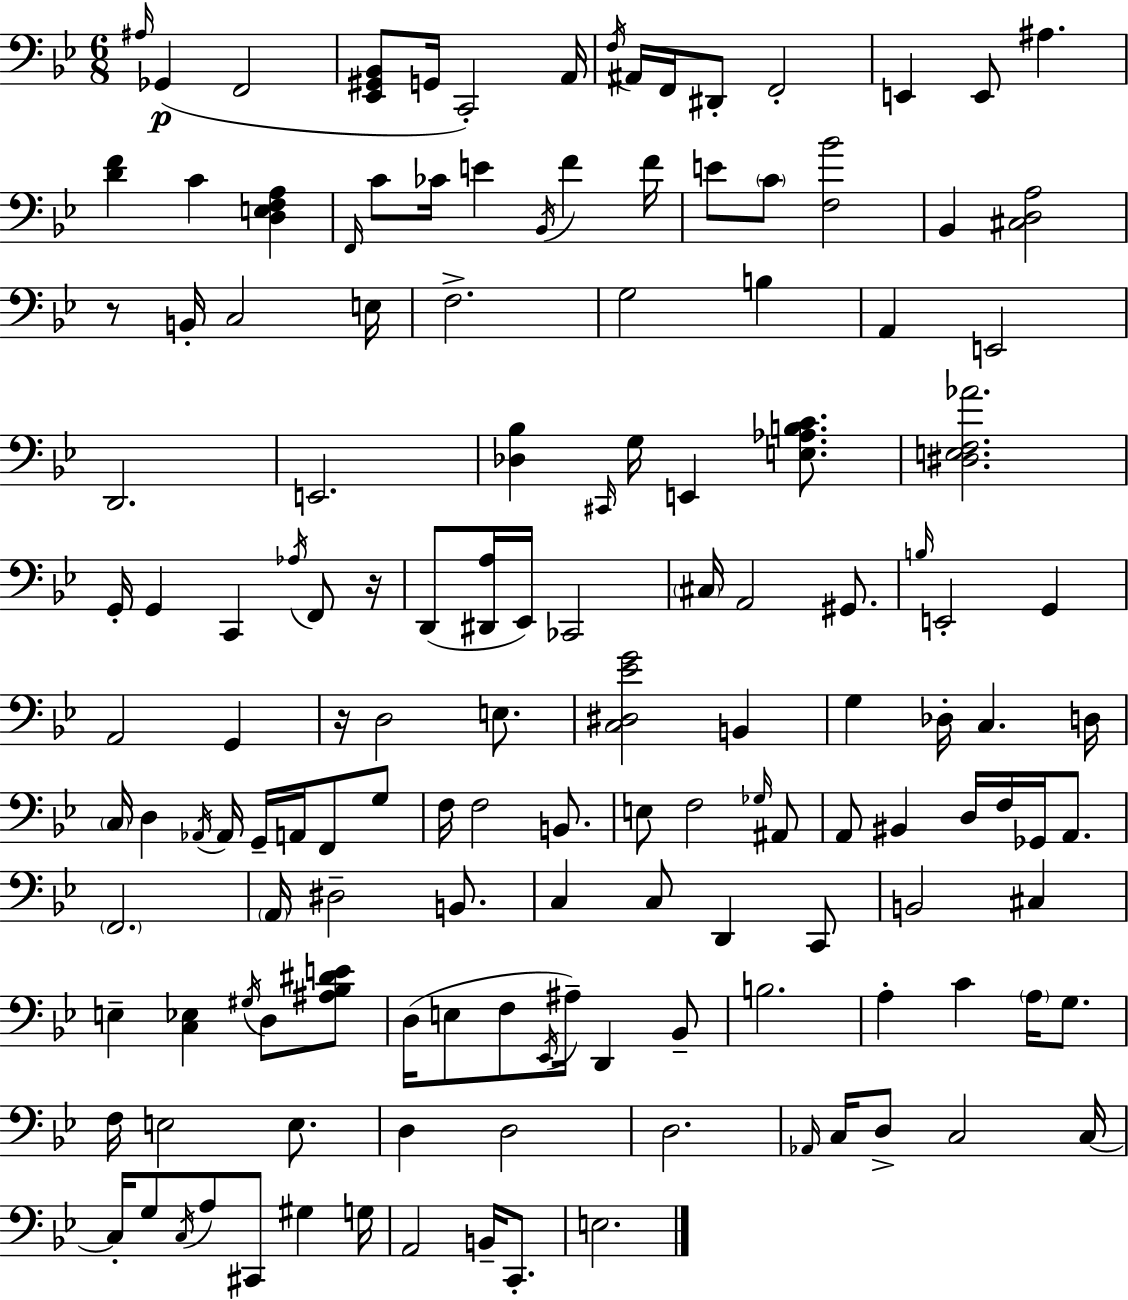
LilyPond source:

{
  \clef bass
  \numericTimeSignature
  \time 6/8
  \key g \minor
  \grace { ais16 }(\p ges,4 f,2 | <ees, gis, bes,>8 g,16 c,2-.) a,16 | \acciaccatura { f16 } ais,16 f,16 dis,8-. f,2-. | e,4 e,8 ais4. | \break <d' f'>4 c'4 <d e f a>4 | \grace { f,16 } c'8 ces'16 e'4 \acciaccatura { bes,16 } f'4 f'16 | e'8 \parenthesize c'8 <f bes'>2 | bes,4 <cis d a>2 | \break r8 b,16-. c2 e16 | f2.-> | g2 b4 | a,4 e,2 | \break d,2. | e,2. | <des bes>4 \grace { cis,16 } g16 e,4 <e aes b c'>8. | <dis e f aes'>2. | \break g,16-. g,4 c,4 \acciaccatura { aes16 } f,8 r16 | d,8( <dis, a>16 ees,16) ces,2 | \parenthesize cis16 a,2 gis,8. | \grace { b16 } e,2-. g,4 | \break a,2 g,4 | r16 d2 e8. | <c dis ees' g'>2 b,4 | g4 des16-. c4. d16 | \break \parenthesize c16 d4 \acciaccatura { aes,16 } aes,16 g,16-- a,16 f,8 g8 | f16 f2 b,8. | e8 f2 \grace { ges16 } ais,8 | a,8 bis,4 d16 f16 ges,16 a,8. | \break \parenthesize f,2. | \parenthesize a,16 dis2-- b,8. | c4 c8 d,4 c,8 | b,2 cis4 | \break e4-- <c ees>4 \acciaccatura { gis16 } d8 <ais bes dis' e'>8 | d16( e8 f8 \acciaccatura { ees,16 }) ais16-- d,4 bes,8-- | b2. | a4-. c'4 \parenthesize a16 g8. | \break f16 e2 e8. | d4 d2 | d2. | \grace { aes,16 } c16 d8-> c2 c16~ | \break c16-. g8 \acciaccatura { c16 } a8 cis,8 gis4 g16 | a,2 b,16-- c,8.-. | e2. | \bar "|."
}